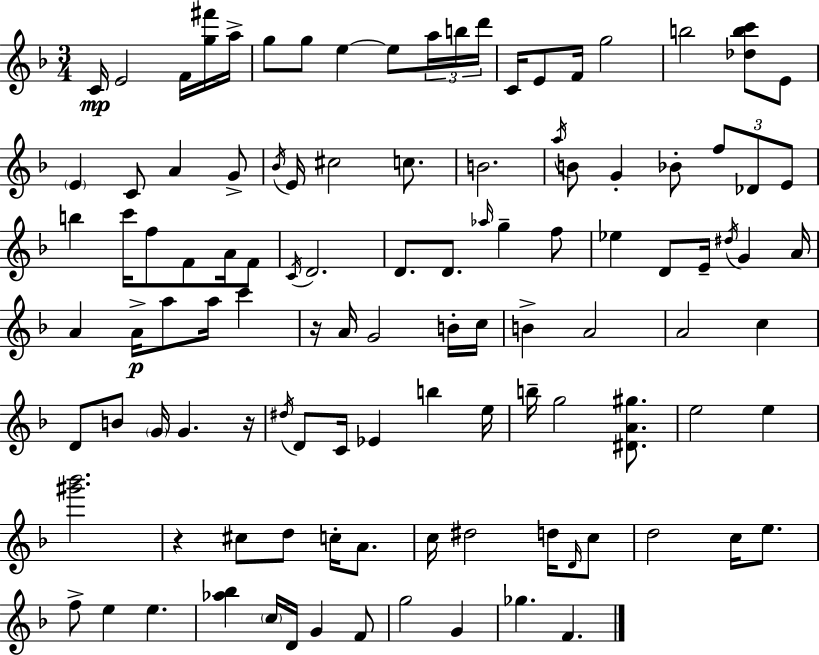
C4/s E4/h F4/s [G5,F#6]/s A5/s G5/e G5/e E5/q E5/e 3(A5/s B5/s D6/s) C4/s E4/e F4/s G5/h B5/h [Db5,B5,C6]/e E4/e E4/q C4/e A4/q G4/e {Bb4/s} E4/s C#5/h C5/e. B4/h. {A5/s} B4/e G4/q Bb4/e 3(F5/e Db4/e E4/e) B5/q C6/s F5/e F4/e A4/s F4/e {C4/s} D4/h. D4/e. D4/e. {Ab5/s} G5/q F5/e Eb5/q D4/e E4/s {D#5/s} G4/q A4/s A4/q A4/s A5/e A5/s C6/q R/s A4/s G4/h B4/s C5/s B4/q A4/h A4/h C5/q D4/e B4/e G4/s G4/q. R/s {D#5/s} D4/e C4/s Eb4/q B5/q E5/s B5/s G5/h [D#4,A4,G#5]/e. E5/h E5/q [G#6,Bb6]/h. R/q C#5/e D5/e C5/s A4/e. C5/s D#5/h D5/s {D4/s} C5/e D5/h C5/s E5/e. F5/e E5/q E5/q. [Ab5,Bb5]/q C5/s D4/s G4/q F4/e G5/h G4/q Gb5/q. F4/q.